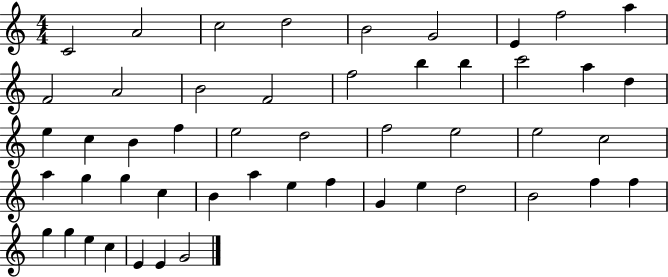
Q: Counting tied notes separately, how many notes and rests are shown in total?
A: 50